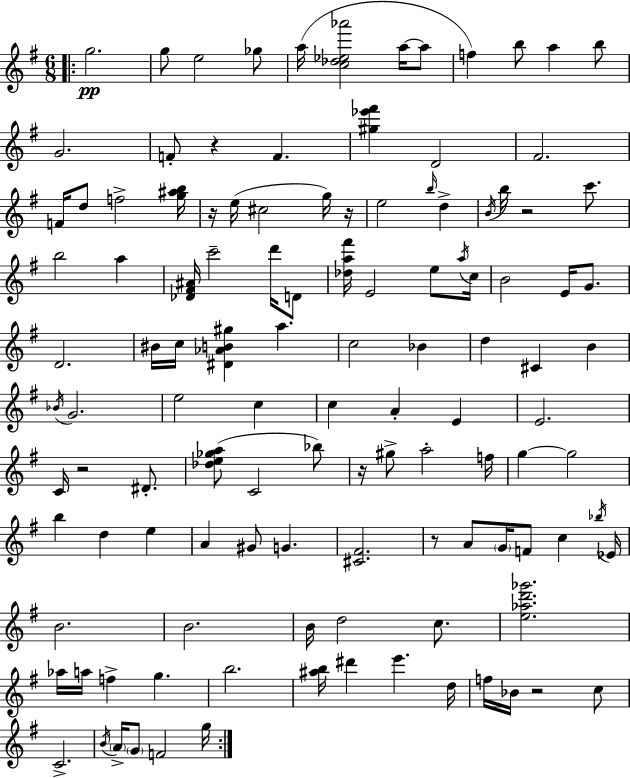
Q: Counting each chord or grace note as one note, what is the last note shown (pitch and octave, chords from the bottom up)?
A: G5